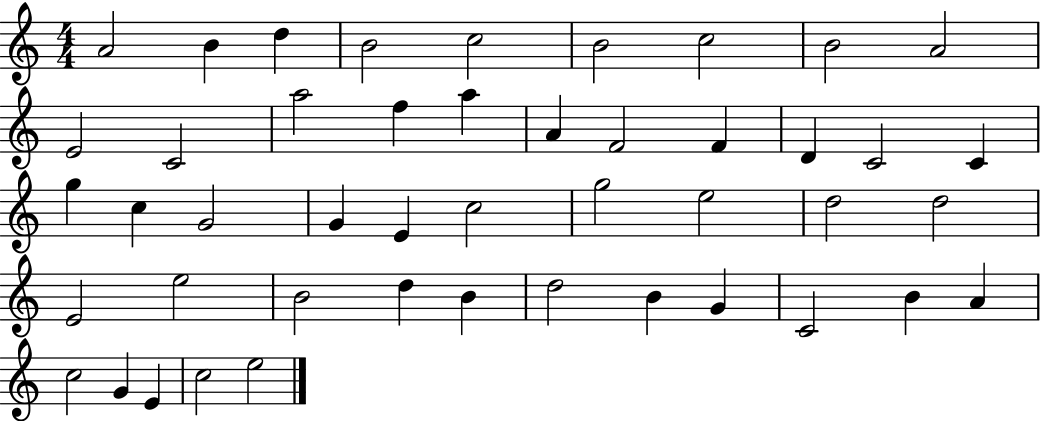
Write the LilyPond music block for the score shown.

{
  \clef treble
  \numericTimeSignature
  \time 4/4
  \key c \major
  a'2 b'4 d''4 | b'2 c''2 | b'2 c''2 | b'2 a'2 | \break e'2 c'2 | a''2 f''4 a''4 | a'4 f'2 f'4 | d'4 c'2 c'4 | \break g''4 c''4 g'2 | g'4 e'4 c''2 | g''2 e''2 | d''2 d''2 | \break e'2 e''2 | b'2 d''4 b'4 | d''2 b'4 g'4 | c'2 b'4 a'4 | \break c''2 g'4 e'4 | c''2 e''2 | \bar "|."
}